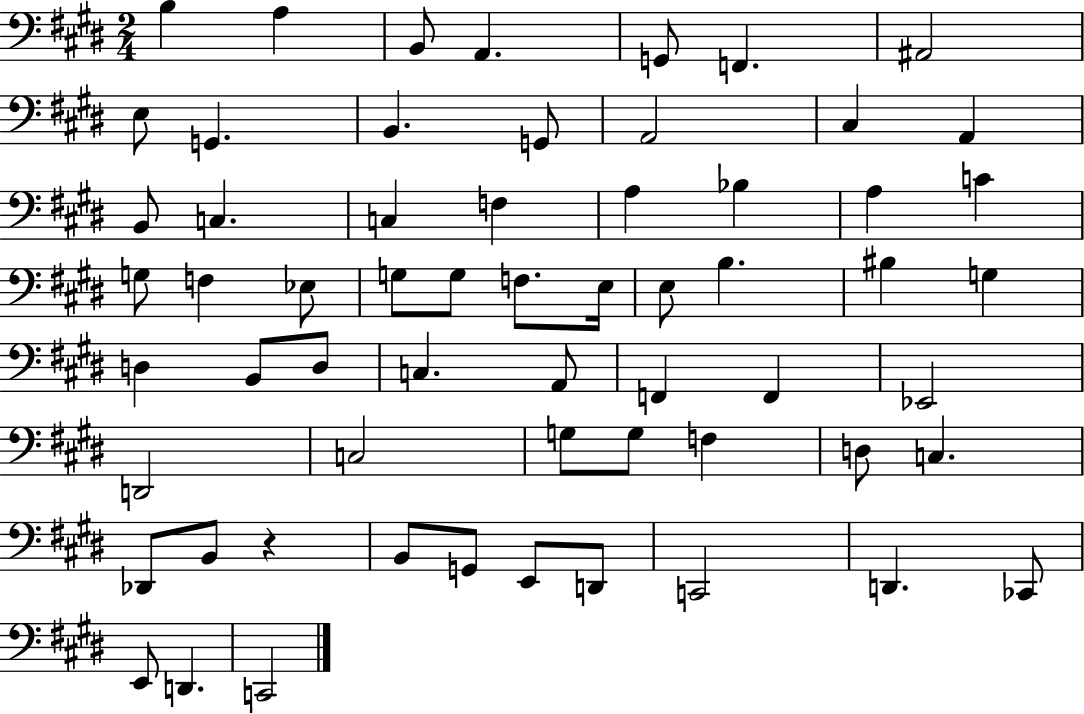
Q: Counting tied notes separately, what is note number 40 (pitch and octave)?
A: F2